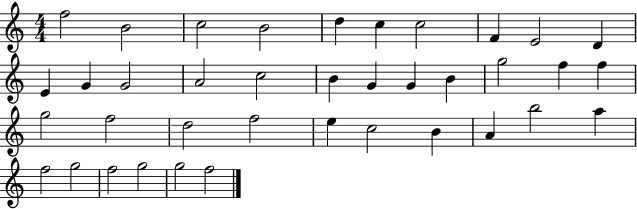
F5/h B4/h C5/h B4/h D5/q C5/q C5/h F4/q E4/h D4/q E4/q G4/q G4/h A4/h C5/h B4/q G4/q G4/q B4/q G5/h F5/q F5/q G5/h F5/h D5/h F5/h E5/q C5/h B4/q A4/q B5/h A5/q F5/h G5/h F5/h G5/h G5/h F5/h